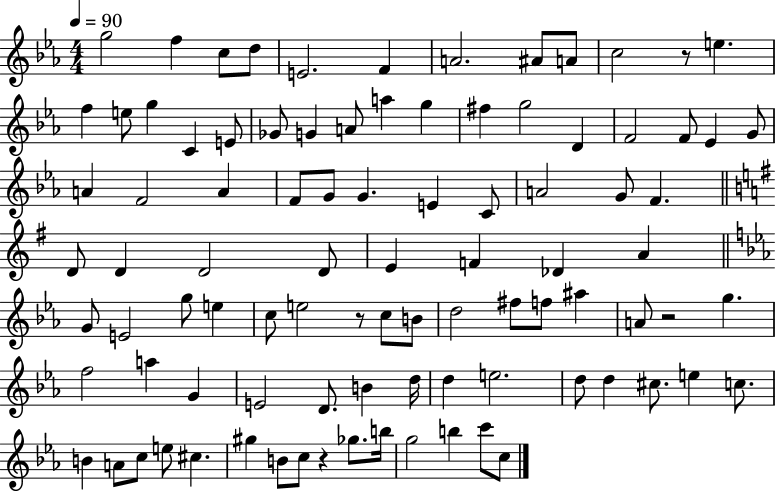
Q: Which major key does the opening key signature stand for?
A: Eb major